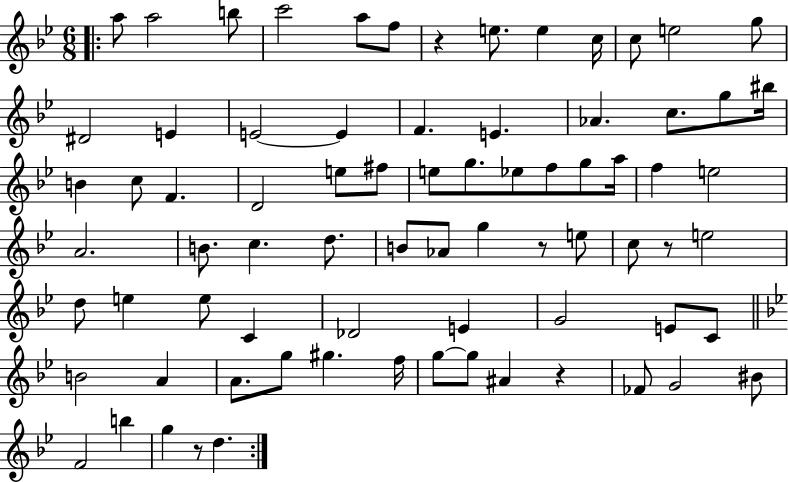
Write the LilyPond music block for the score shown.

{
  \clef treble
  \numericTimeSignature
  \time 6/8
  \key bes \major
  \repeat volta 2 { \bar ".|:" a''8 a''2 b''8 | c'''2 a''8 f''8 | r4 e''8. e''4 c''16 | c''8 e''2 g''8 | \break dis'2 e'4 | e'2~ e'4 | f'4. e'4. | aes'4. c''8. g''8 bis''16 | \break b'4 c''8 f'4. | d'2 e''8 fis''8 | e''8 g''8. ees''8 f''8 g''8 a''16 | f''4 e''2 | \break a'2. | b'8. c''4. d''8. | b'8 aes'8 g''4 r8 e''8 | c''8 r8 e''2 | \break d''8 e''4 e''8 c'4 | des'2 e'4 | g'2 e'8 c'8 | \bar "||" \break \key bes \major b'2 a'4 | a'8. g''8 gis''4. f''16 | g''8~ g''8 ais'4 r4 | fes'8 g'2 bis'8 | \break f'2 b''4 | g''4 r8 d''4. | }
}